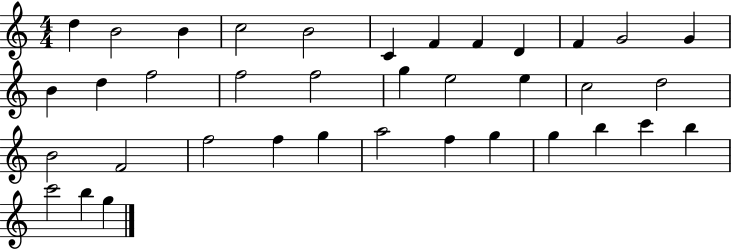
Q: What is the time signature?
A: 4/4